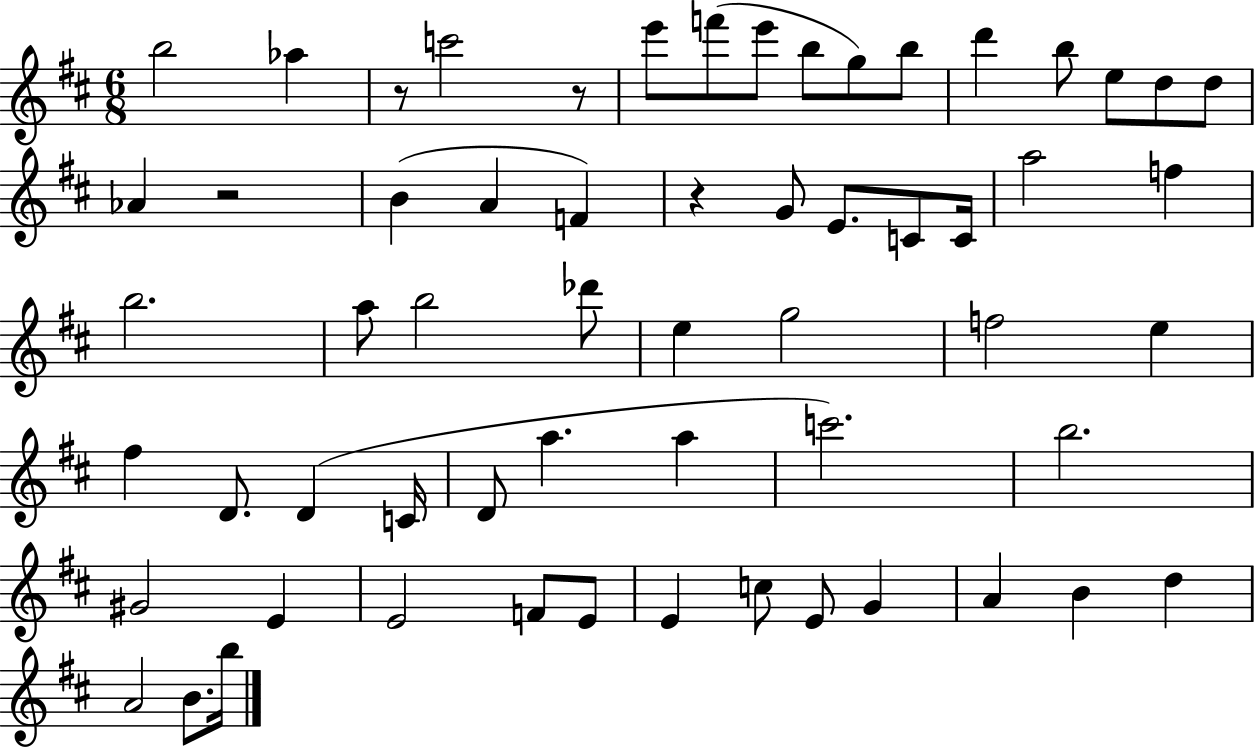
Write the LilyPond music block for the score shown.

{
  \clef treble
  \numericTimeSignature
  \time 6/8
  \key d \major
  b''2 aes''4 | r8 c'''2 r8 | e'''8 f'''8( e'''8 b''8 g''8) b''8 | d'''4 b''8 e''8 d''8 d''8 | \break aes'4 r2 | b'4( a'4 f'4) | r4 g'8 e'8. c'8 c'16 | a''2 f''4 | \break b''2. | a''8 b''2 des'''8 | e''4 g''2 | f''2 e''4 | \break fis''4 d'8. d'4( c'16 | d'8 a''4. a''4 | c'''2.) | b''2. | \break gis'2 e'4 | e'2 f'8 e'8 | e'4 c''8 e'8 g'4 | a'4 b'4 d''4 | \break a'2 b'8. b''16 | \bar "|."
}